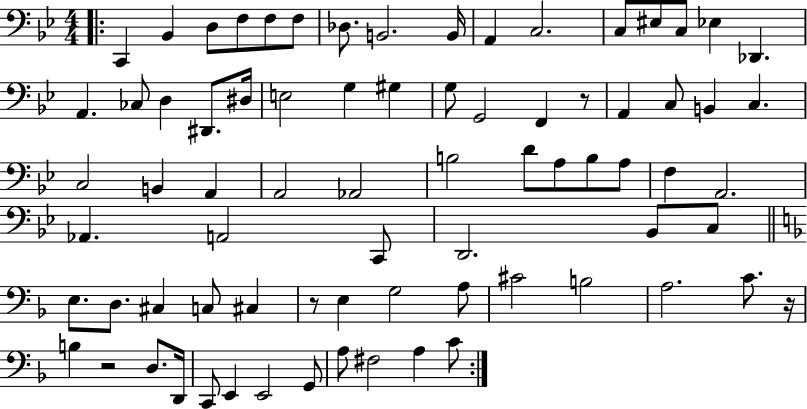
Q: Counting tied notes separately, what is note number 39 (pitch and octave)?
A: A3